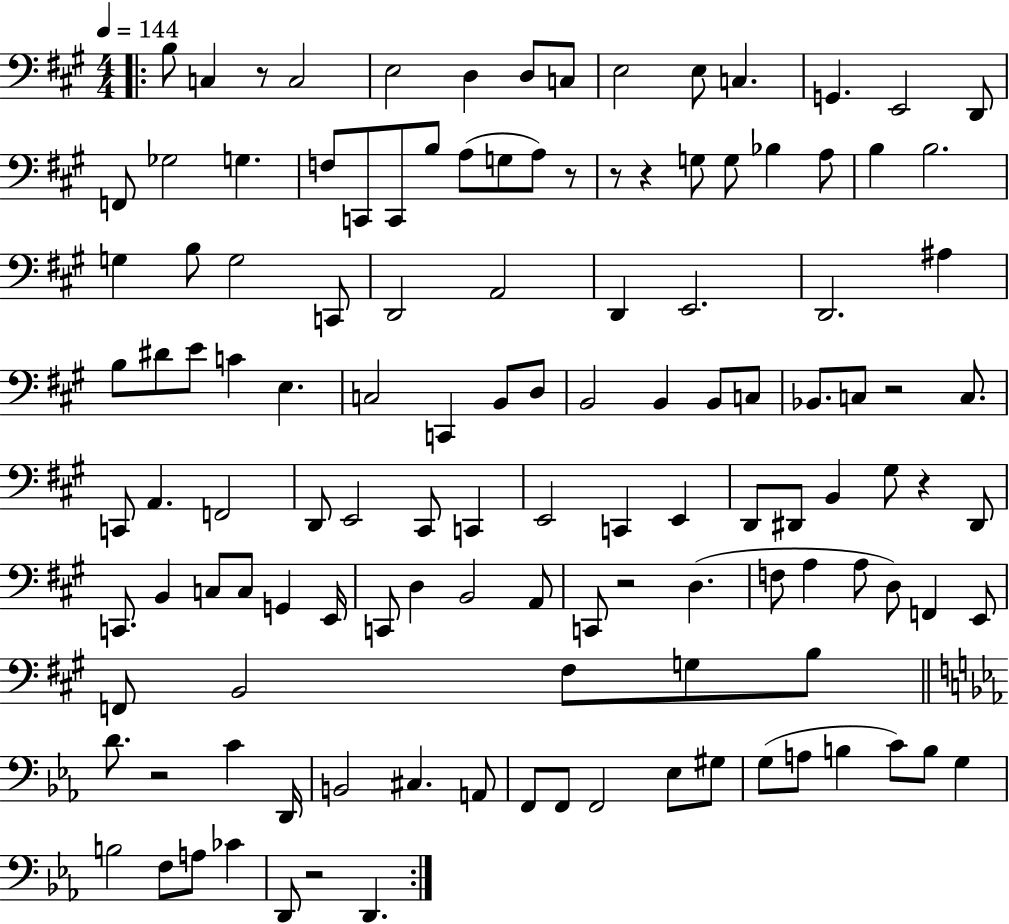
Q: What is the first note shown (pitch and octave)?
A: B3